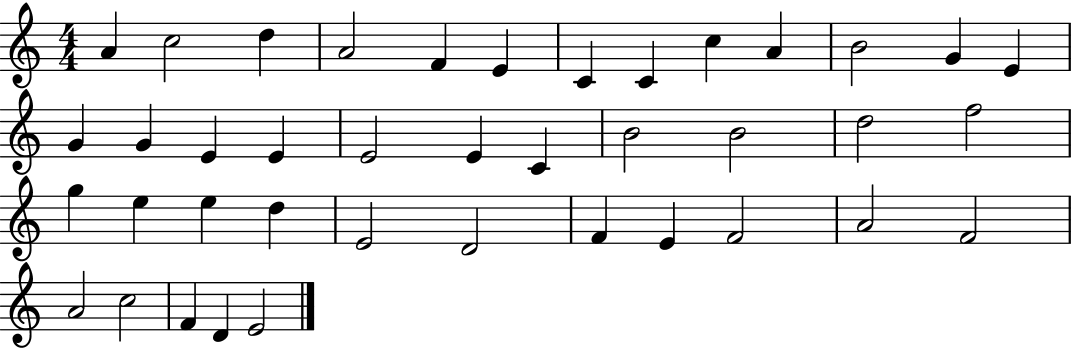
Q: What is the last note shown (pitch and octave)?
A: E4